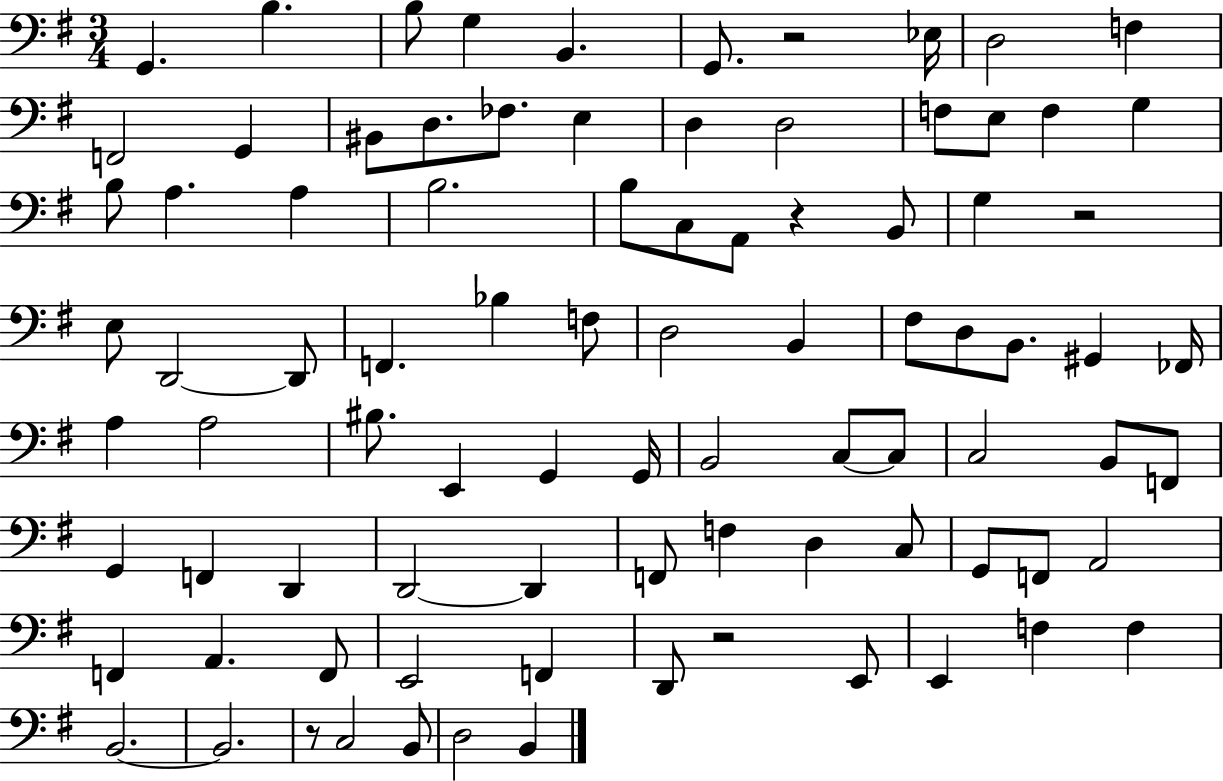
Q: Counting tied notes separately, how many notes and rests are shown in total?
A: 88